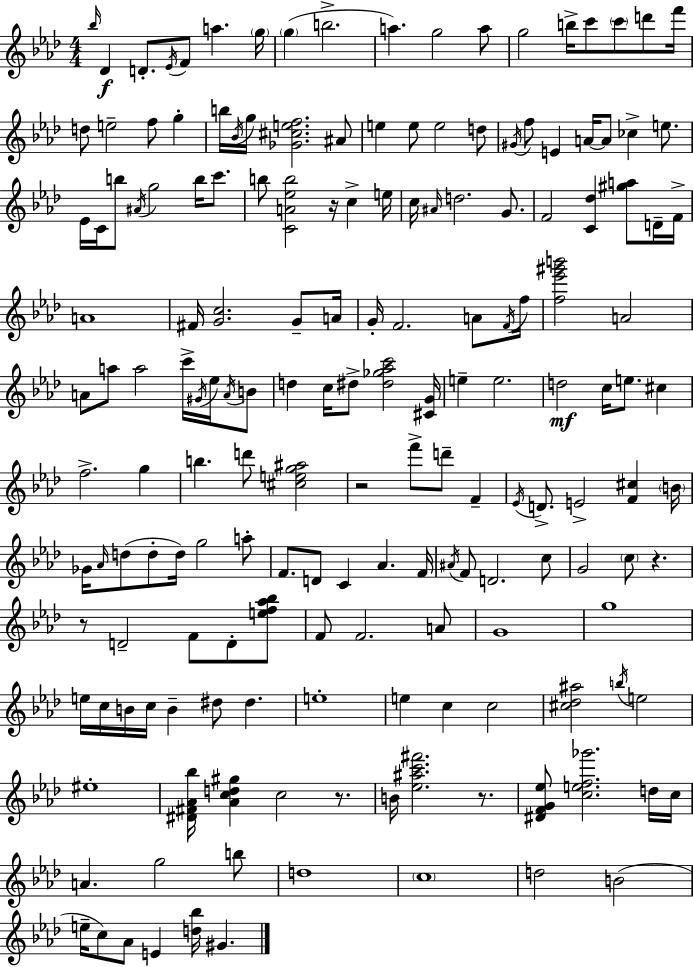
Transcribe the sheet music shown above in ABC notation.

X:1
T:
M:4/4
L:1/8
K:Fm
{b/2} !f!D2 .=D3/2 {/E/2} F =a3 g/2 | (g2 !accent!=b6 | =a3) g4 =a | g4 !accent!=b/2 c' c' =d' f'/2 |
=d !tenuto!=e4 f .g2 | =b/2 {/_B/2} g/2 [_G^c=ef]6 ^A | =e2 =e =e4 =d | {/^G/2} f =E2 =A/2- =A !accent!_c2 =e3/2 |
E/2 C/2 =b {/^A/2} g4 =b/2 c'3/2 | =b [C=Ae=b]4 z/2 !accent!c2 =e/2 | c/2 {^A/2} =d6 G3/2 | F4 [Cd]2 [^g=a] !tenuto!=D/2 !accent!F/2 |
=A8 | ^F/2 [Gc]6 !tenuto!G =A/2 | .G/2 F6 =A {/F/2} f/2 | [fe'^g'=b']4 =A4 |
=A =a =a4 !accent!c'/2 {/^G/2} e/2 {/=A/2} =B | =d2 c/2 !accent!^d [^d_gac']4 [^C=G]/2 | !tenuto!=e2 =e6 | !mf!=d4 c/2 =e3/2 ^c2 |
!accent!f6 g2 | =b3 =d' [^c=eg^a]4 | z4 !accent!f' !tenuto!=d' !tenuto!F2 | {/E/2} !accent!=D3/2 !accent!=E4 [F^c]2 =B/2 |
_G/2 {A/2} (=d .=d =d/2) =g4 .=a | F3/2 =D C2 A3 F/2 | {/^A/2} F =D6 c | G4 c z3 |
z !tenuto!=D4 F .=D [=efab] | F F6 =A | G8 | g8 |
=e/2 c/2 =B/2 c/2 !tenuto!=B2 ^d ^d3 | .=e8 | =e2 c2 c4 | [^cd^a]4 {/=b/2} =e4 |
.^e8 | [^D^FAb]/2 [Ac=d^g]2 c4 z3/2 | =B/2 [e^ac'^f']6 z3/2 | [^DFGe] [c=ef_g']6 =d/2 c/2 |
=A3 g4 =b | =d8 | c8 | =d4 (=B4 |
!tenuto!=e/2 c) A =E2 [=db]/2 ^G3 |]